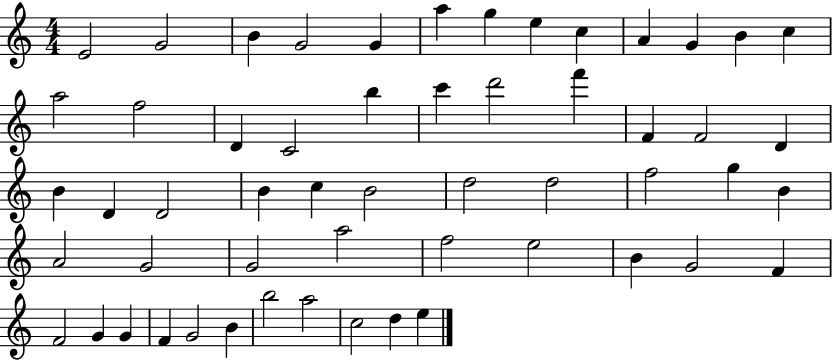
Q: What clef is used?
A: treble